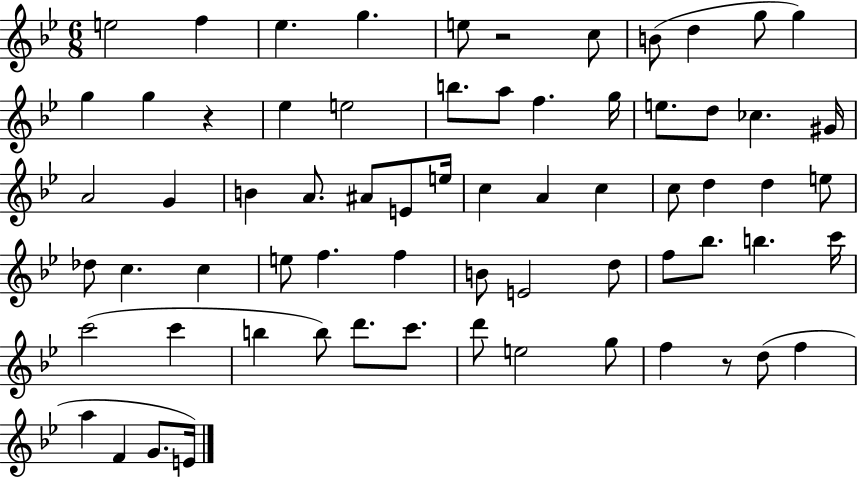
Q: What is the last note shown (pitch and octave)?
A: E4